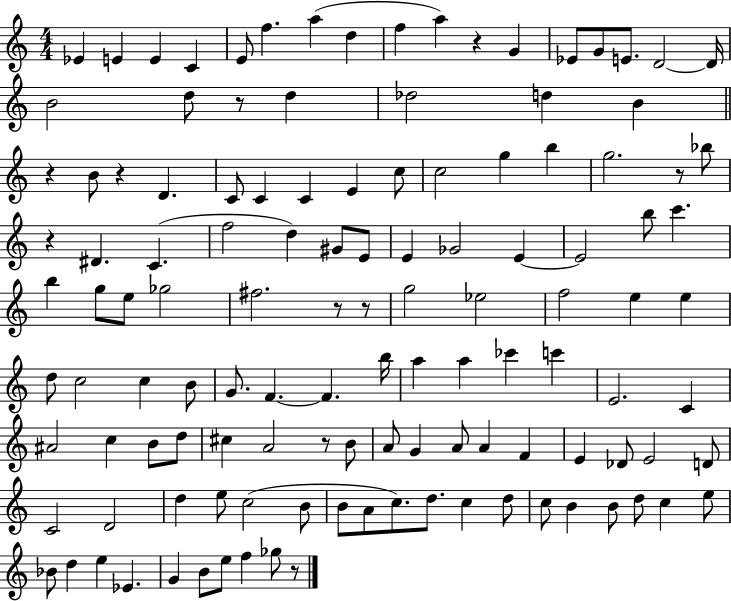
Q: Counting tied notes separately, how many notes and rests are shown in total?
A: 123